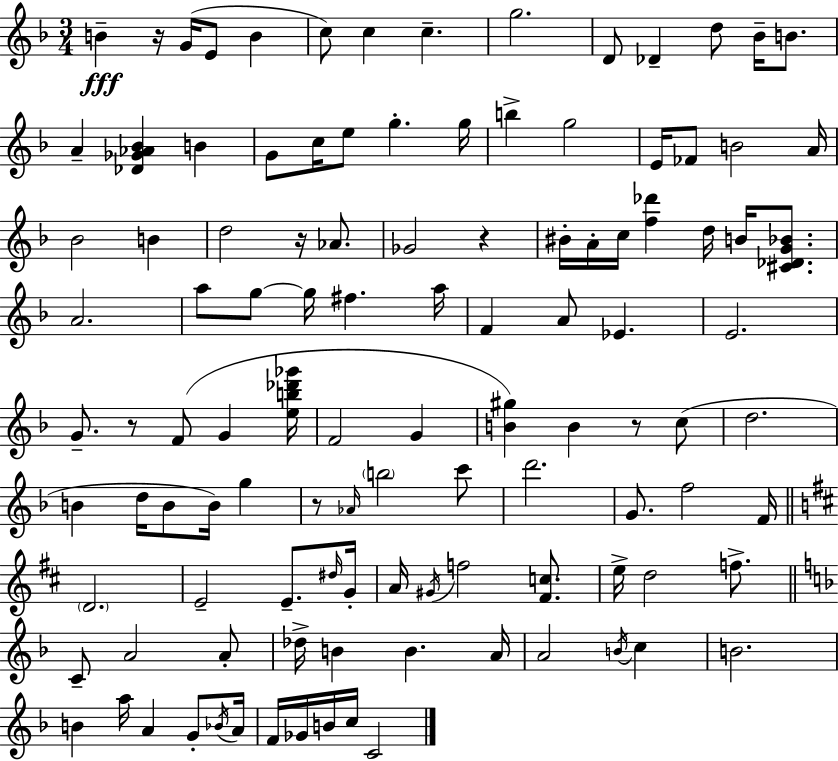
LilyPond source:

{
  \clef treble
  \numericTimeSignature
  \time 3/4
  \key d \minor
  b'4--\fff r16 g'16( e'8 b'4 | c''8) c''4 c''4.-- | g''2. | d'8 des'4-- d''8 bes'16-- b'8. | \break a'4-- <des' ges' aes' bes'>4 b'4 | g'8 c''16 e''8 g''4.-. g''16 | b''4-> g''2 | e'16 fes'8 b'2 a'16 | \break bes'2 b'4 | d''2 r16 aes'8. | ges'2 r4 | bis'16-. a'16-. c''16 <f'' des'''>4 d''16 b'16 <cis' des' g' bes'>8. | \break a'2. | a''8 g''8~ g''16 fis''4. a''16 | f'4 a'8 ees'4. | e'2. | \break g'8.-- r8 f'8( g'4 <e'' b'' des''' ges'''>16 | f'2 g'4 | <b' gis''>4) b'4 r8 c''8( | d''2. | \break b'4 d''16 b'8 b'16) g''4 | r8 \grace { aes'16 } \parenthesize b''2 c'''8 | d'''2. | g'8. f''2 f'16 | \break \bar "||" \break \key b \minor \parenthesize d'2. | e'2-- e'8.-- \grace { dis''16 } g'16-. | a'16 \acciaccatura { gis'16 } f''2 <fis' c''>8. | e''16-> d''2 f''8.-> | \break \bar "||" \break \key f \major c'8-- a'2 a'8-. | des''16-> b'4 b'4. a'16 | a'2 \acciaccatura { b'16 } c''4 | b'2. | \break b'4 a''16 a'4 g'8-. \acciaccatura { bes'16 } a'16 | f'16 ges'16 b'16 c''16 c'2 | \bar "|."
}